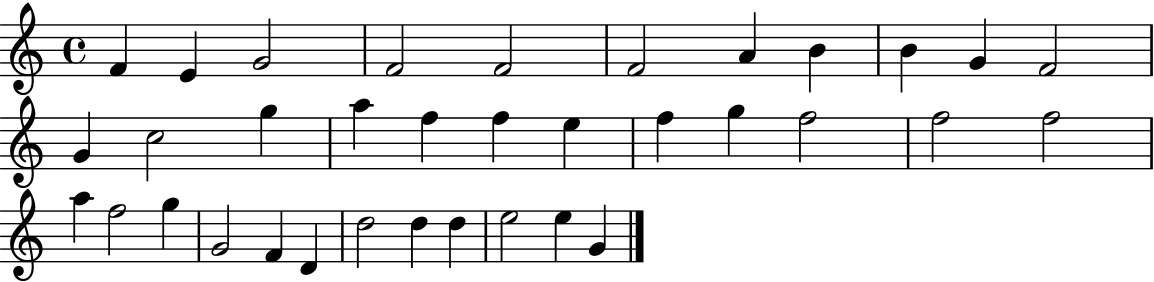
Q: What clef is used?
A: treble